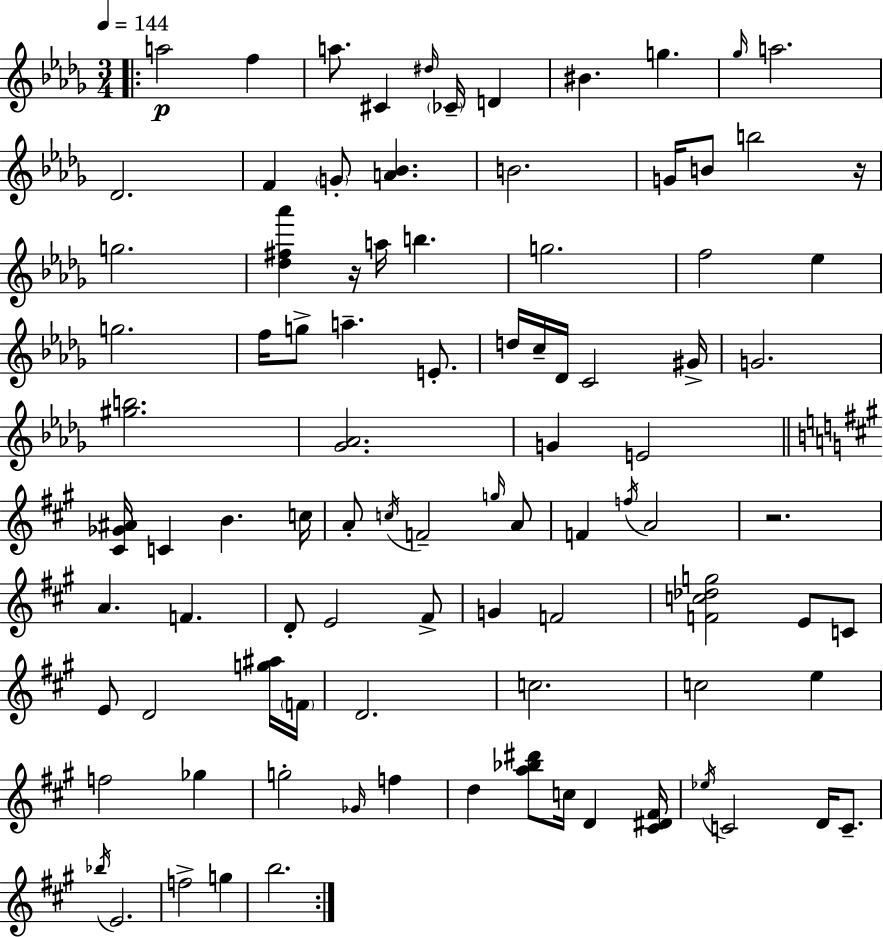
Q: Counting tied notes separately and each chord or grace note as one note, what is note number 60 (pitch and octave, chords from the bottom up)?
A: F4